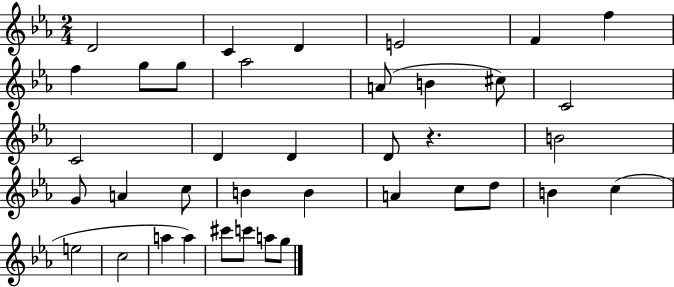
D4/h C4/q D4/q E4/h F4/q F5/q F5/q G5/e G5/e Ab5/h A4/e B4/q C#5/e C4/h C4/h D4/q D4/q D4/e R/q. B4/h G4/e A4/q C5/e B4/q B4/q A4/q C5/e D5/e B4/q C5/q E5/h C5/h A5/q A5/q C#6/e C6/e A5/e G5/e